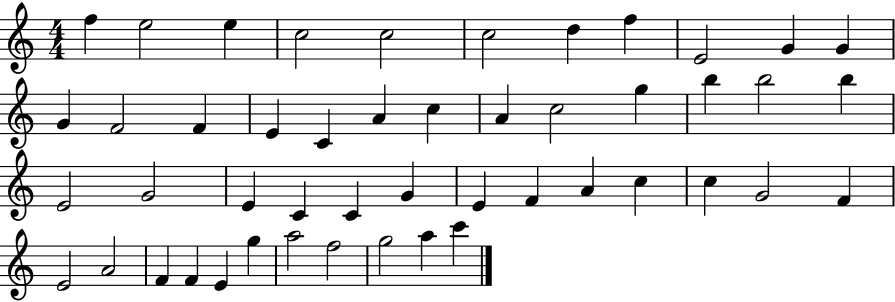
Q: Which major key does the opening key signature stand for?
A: C major